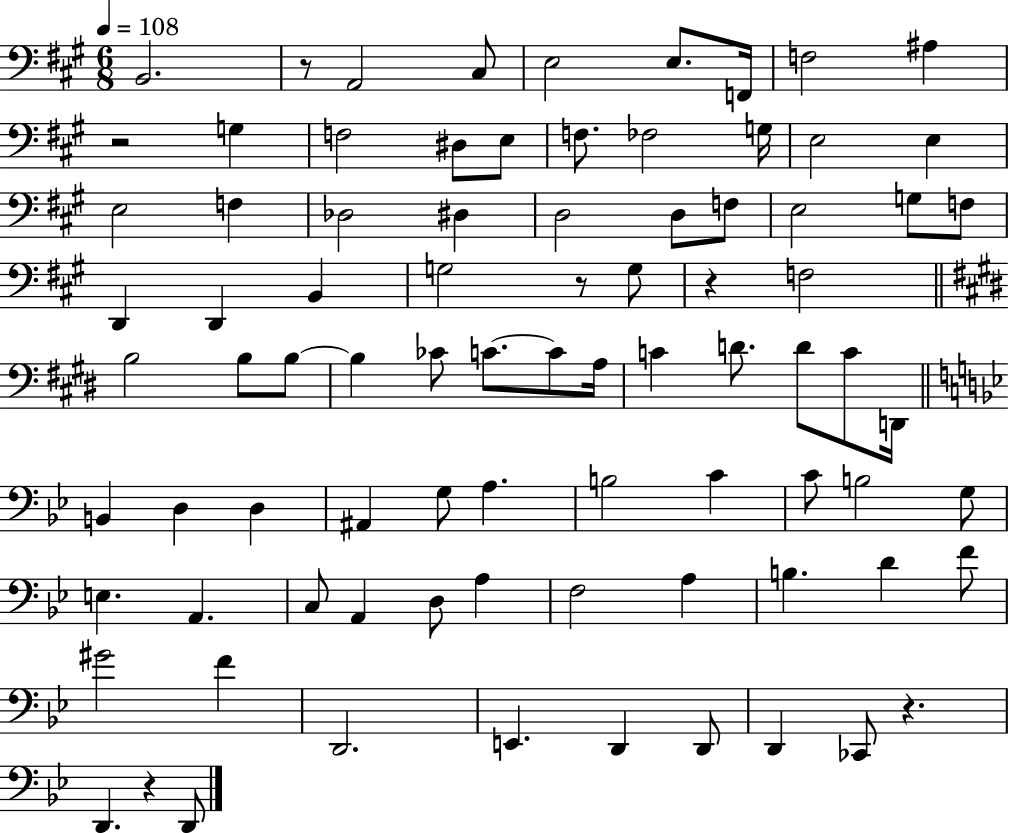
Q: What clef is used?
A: bass